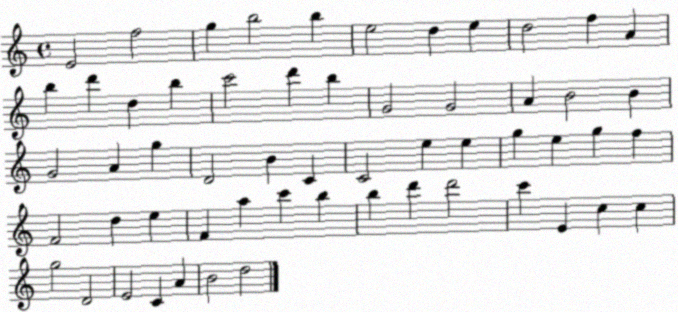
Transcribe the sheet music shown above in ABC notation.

X:1
T:
M:C
L:1/8
K:C
E4 f4 | g2 b4 b2 | e4 d2 e2 | d4 f2 A2 |
b2 d'2 d2 b2 | c'4 d'2 b2 | G4 G4 | A2 B4 B2 |
G4 A2 g2 | D4 B2 C2 | C4 e2 e2 | g2 e2 g2 f2 |
F4 d2 e2 | F2 a2 c'2 b2 | b2 d'2 d'4 | c'2 E2 c2 c2 |
g4 D4 | E4 C2 A2 | B4 d4 |]